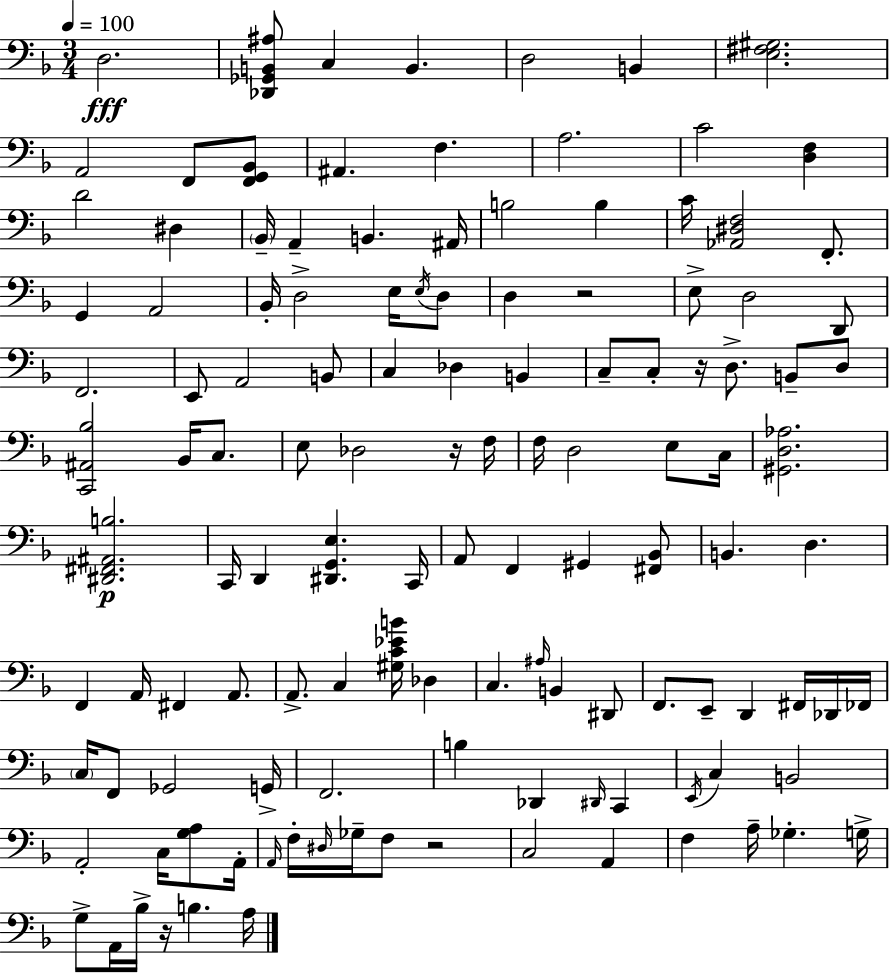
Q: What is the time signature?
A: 3/4